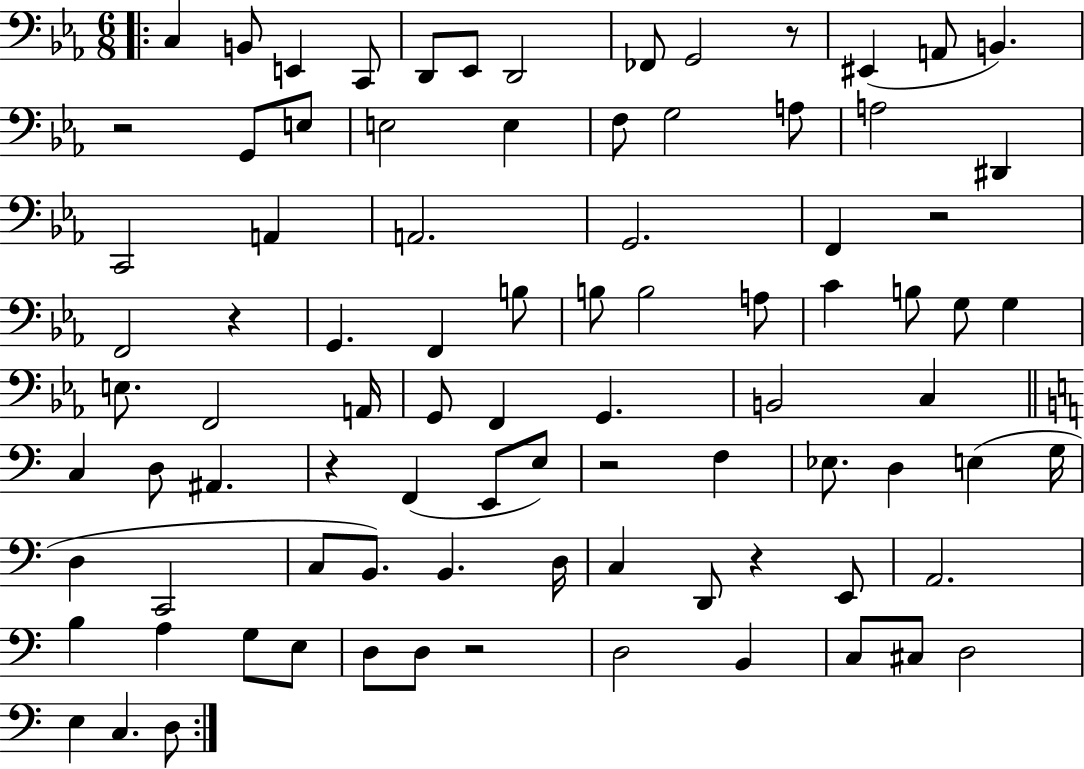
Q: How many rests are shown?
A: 8